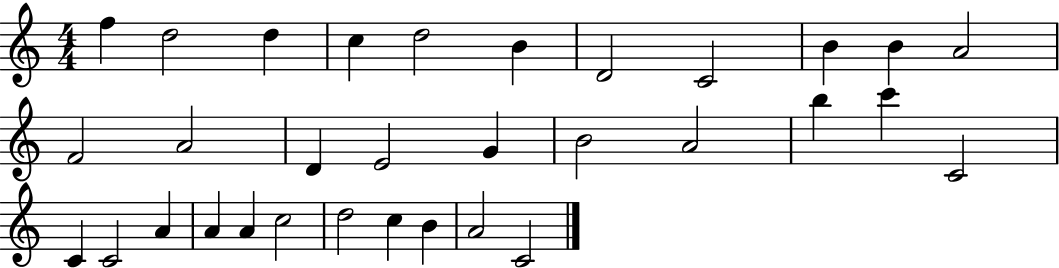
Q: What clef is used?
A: treble